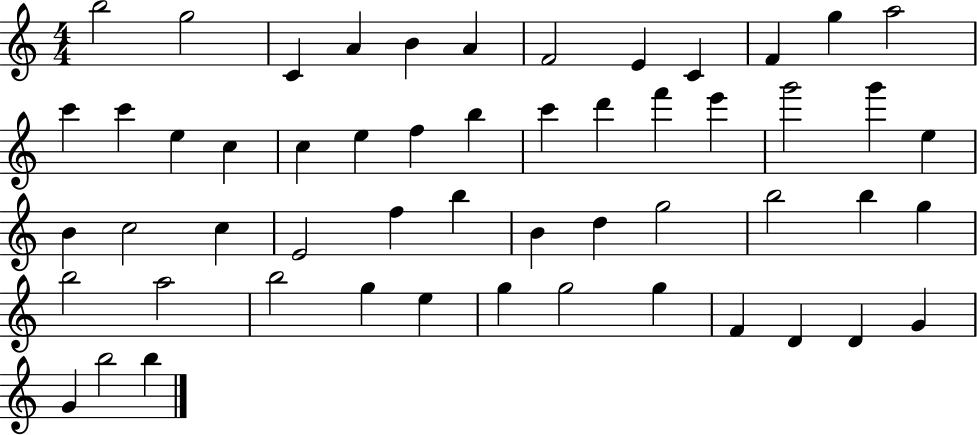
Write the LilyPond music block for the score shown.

{
  \clef treble
  \numericTimeSignature
  \time 4/4
  \key c \major
  b''2 g''2 | c'4 a'4 b'4 a'4 | f'2 e'4 c'4 | f'4 g''4 a''2 | \break c'''4 c'''4 e''4 c''4 | c''4 e''4 f''4 b''4 | c'''4 d'''4 f'''4 e'''4 | g'''2 g'''4 e''4 | \break b'4 c''2 c''4 | e'2 f''4 b''4 | b'4 d''4 g''2 | b''2 b''4 g''4 | \break b''2 a''2 | b''2 g''4 e''4 | g''4 g''2 g''4 | f'4 d'4 d'4 g'4 | \break g'4 b''2 b''4 | \bar "|."
}